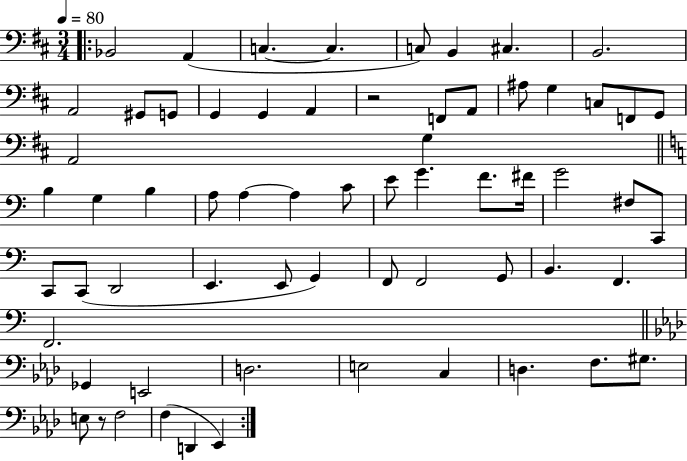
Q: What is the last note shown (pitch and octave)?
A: Eb2